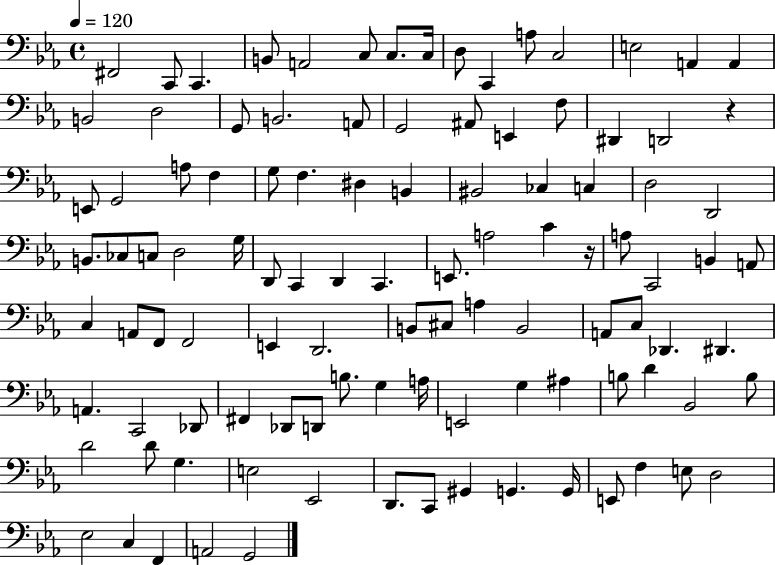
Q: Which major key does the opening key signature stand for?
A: Eb major